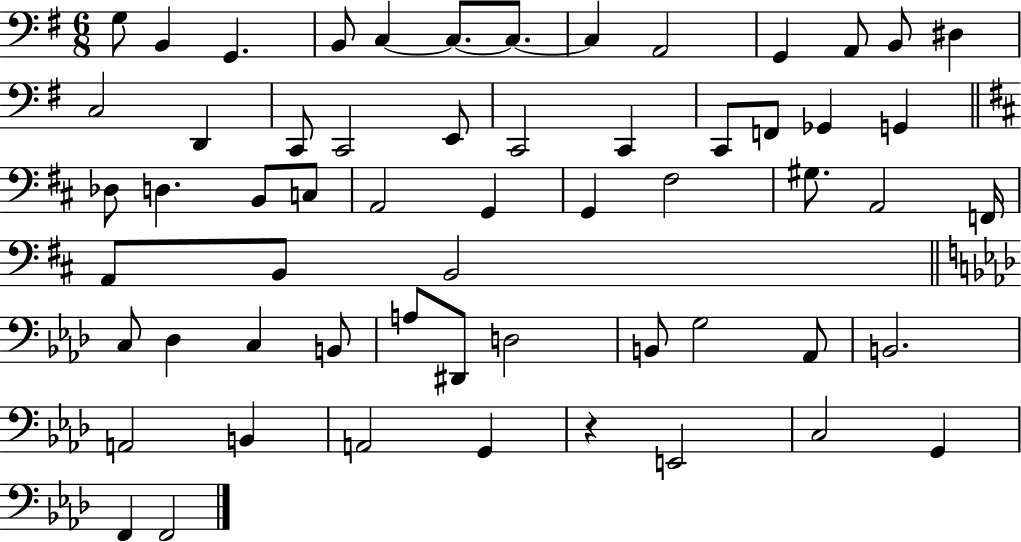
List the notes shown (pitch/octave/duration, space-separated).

G3/e B2/q G2/q. B2/e C3/q C3/e. C3/e. C3/q A2/h G2/q A2/e B2/e D#3/q C3/h D2/q C2/e C2/h E2/e C2/h C2/q C2/e F2/e Gb2/q G2/q Db3/e D3/q. B2/e C3/e A2/h G2/q G2/q F#3/h G#3/e. A2/h F2/s A2/e B2/e B2/h C3/e Db3/q C3/q B2/e A3/e D#2/e D3/h B2/e G3/h Ab2/e B2/h. A2/h B2/q A2/h G2/q R/q E2/h C3/h G2/q F2/q F2/h